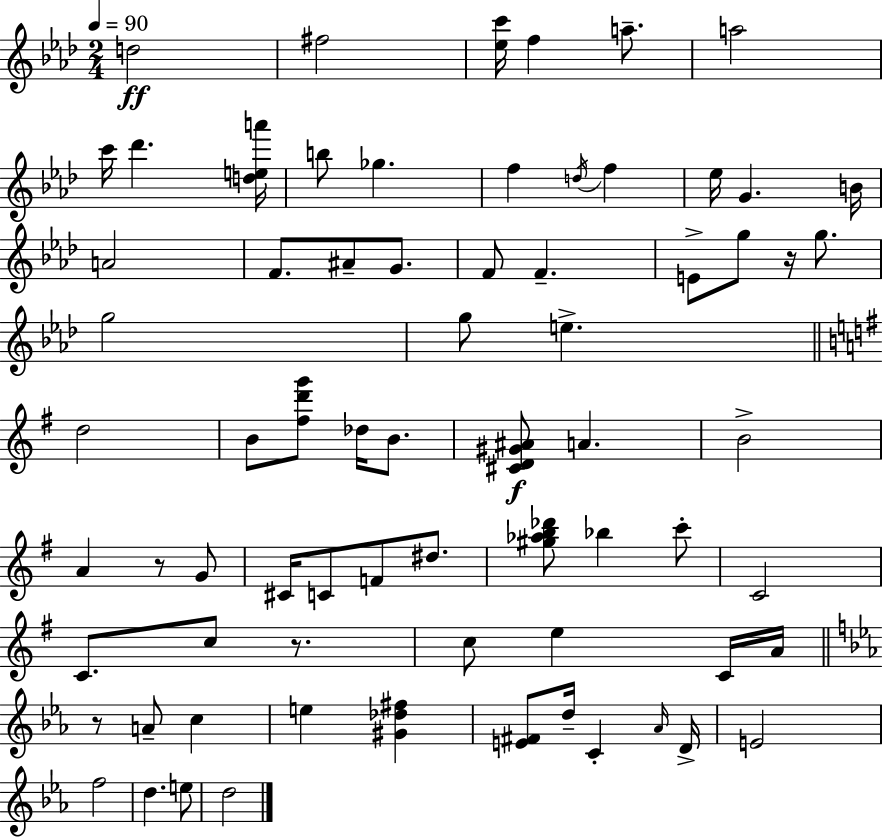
{
  \clef treble
  \numericTimeSignature
  \time 2/4
  \key f \minor
  \tempo 4 = 90
  d''2\ff | fis''2 | <ees'' c'''>16 f''4 a''8.-- | a''2 | \break c'''16 des'''4. <d'' e'' a'''>16 | b''8 ges''4. | f''4 \acciaccatura { d''16 } f''4 | ees''16 g'4. b'16 | \break a'2 | f'8. ais'8-- g'8. | f'8 f'4.-- | e'8-> g''8 r16 g''8. | \break g''2 | g''8 e''4.-> | \bar "||" \break \key g \major d''2 | b'8 <fis'' d''' g'''>8 des''16 b'8. | <cis' d' gis' ais'>8\f a'4. | b'2-> | \break a'4 r8 g'8 | cis'16 c'8 f'8 dis''8. | <gis'' aes'' b'' des'''>8 bes''4 c'''8-. | c'2 | \break c'8. c''8 r8. | c''8 e''4 c'16 a'16 | \bar "||" \break \key ees \major r8 a'8-- c''4 | e''4 <gis' des'' fis''>4 | <e' fis'>8 d''16-- c'4-. \grace { aes'16 } d'16-> | e'2 | \break f''2 | d''4. e''8 | d''2 | \bar "|."
}